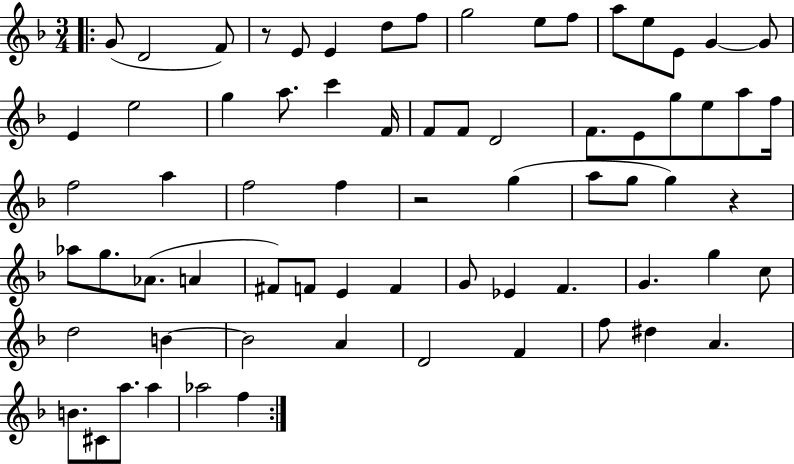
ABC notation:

X:1
T:
M:3/4
L:1/8
K:F
|: (G D4 F) | z E E2 d f | g4 e f | a e E G2- G |
E2 e4 | g2 a3/2 c'2 F/2 | F F D4 | F3/2 E g e a f/2 |
f4 a2 | f4 f2 | z4 (g2 | a g g2) z2 |
_a g3/2 (_A3/2 =A2 | ^F) =F E2 =F2 | G _E2 F3 | G3 g2 c |
d4 =B2- | =B4 A2 | D4 F2 | f ^d2 A3 |
=B3/2 ^C a3/2 a2 | _a4 f2 :|